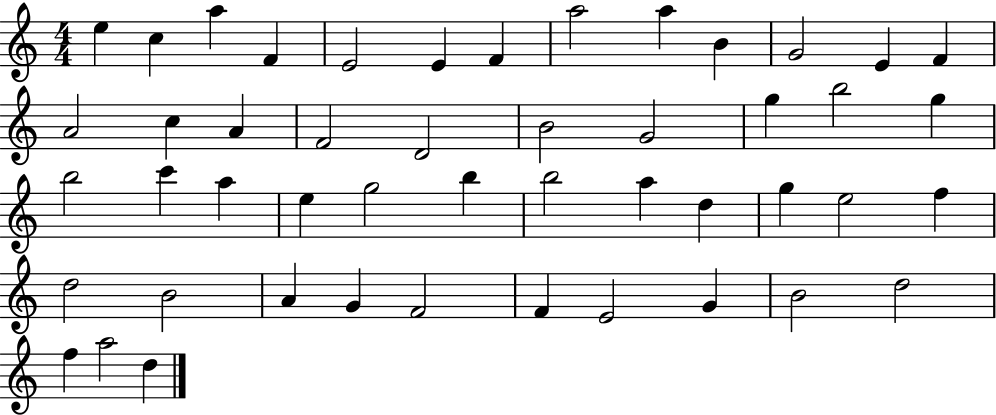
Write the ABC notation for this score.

X:1
T:
M:4/4
L:1/8
K:C
e2 c2 a2 F2 | E4 E2 F2 | a4 a2 B2 | G4 E2 F2 |
A4 c2 A2 | F4 D4 | B4 G4 | g2 b4 g2 |
b4 c'2 a2 | e2 g4 b2 | b4 a2 d2 | g2 e4 f2 |
d4 B4 | A2 G2 F4 | F2 E4 G2 | B4 d4 |
f2 a4 d2 |]